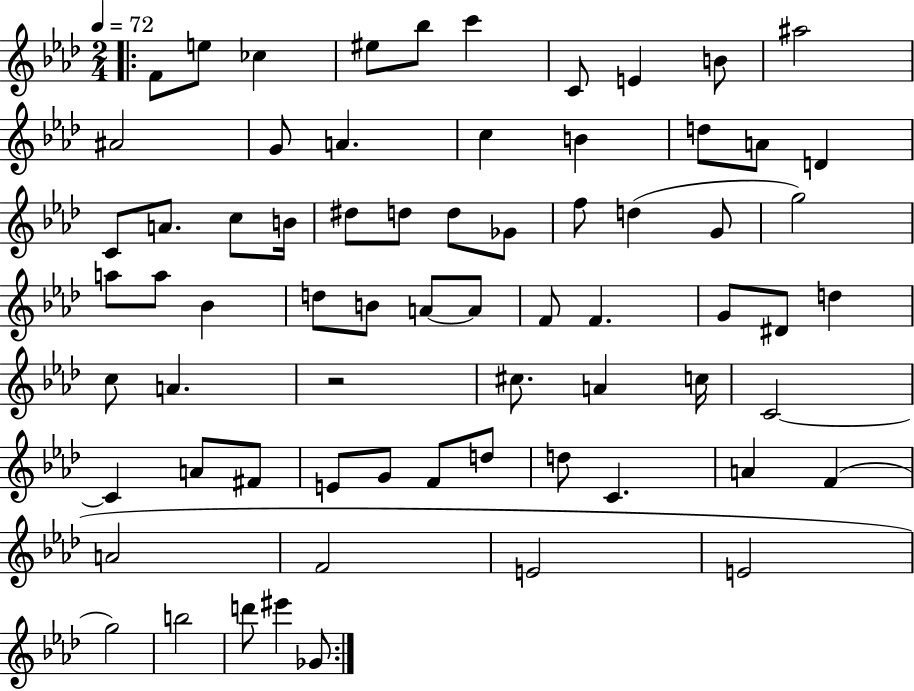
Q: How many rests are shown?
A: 1